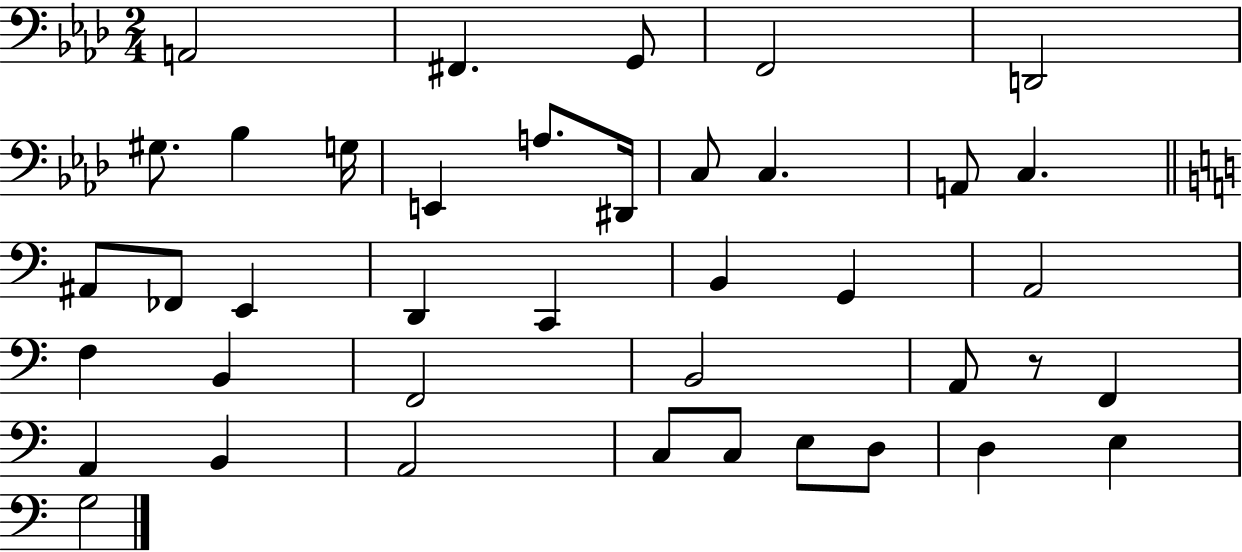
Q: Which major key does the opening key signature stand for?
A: Ab major